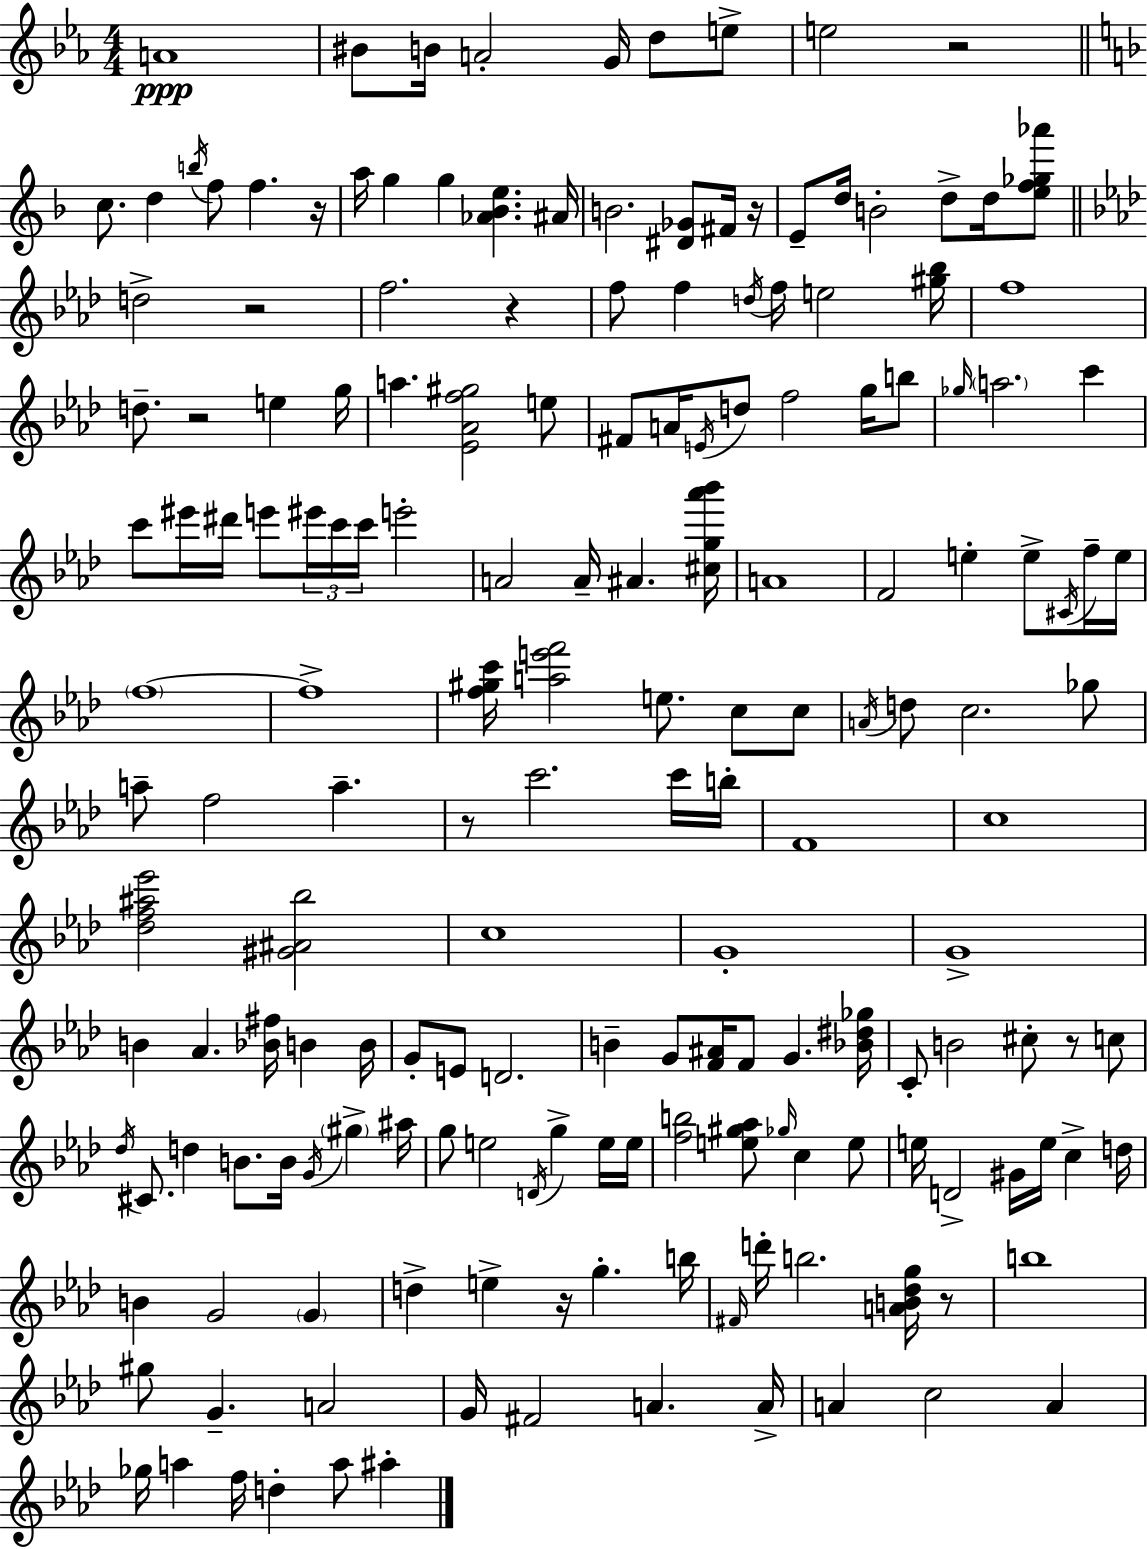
X:1
T:
M:4/4
L:1/8
K:Eb
!ppp!=A8 | ^B =B/2 .=A4 G/2 d !accent!=e | =e4 z4 ||
K:F
c3/2 d2 {/=b/2} f f3 z/2 | a/2 g2 g2 [_ABe]3 ^A/2 | =B6 [^D_G] ^F/2 z/2 | !tenuto!E d/2 .=B4 !accent!d d/2 [ef_g_a'] ||
K:Fm
!accent!=d4 z4 | f6 z2 | f f2 {/=d/2} f/2 =e4 [^gb]/2 | f8 |
!tenuto!=d3/2 z4 =e2 g/2 | =a3 [E_Af^g]4 =e | ^F =A/2 {/=E/2} =d =f4 g/2 =b | {_g/2} =a6 c'2 |
c' ^e'/2 ^d'/2 =e' (3^e'/2 c'/2 c'/2 .=e'4 | =A4 !tenuto!=A/2 ^A3 [^cg_a'b']/2 | =A8 | F4 .=e2 !accent!=e {/^C/2} !tenuto!f/2 =e/2 |
f8- | !accent!f8 | [f^gc']/2 [=a=e'f']4 =e3/2 c c | {/=A/2} =d c6 _g |
!tenuto!=a f4 !tenuto!=a3 | z c'6 c'/2 .=b/2 | F8 | c8 |
[df^ae']4 [^G^Ab]4 | c8 | .G8 | !accent!G8 |
=B2 A3 [_B^f]/2 =B2 =B/2 | .G =E =D6 | !tenuto!=B2 G [F^A]/2 F G3 [_B^d_g]/2 | .C =B4 .^c z =c |
{/d/2} ^C3/2 =d2 =B3/2 =B/2 {/G/2} !accent!^g2 ^a/2 | g =e4 {/=D/2} !accent!g2 =e/2 =e/2 | [f=b]4 [=e^ga] {_g/2} c2 =e | =e/2 !accent!=D4 ^G/2 =e/2 !accent!c2 =d/2 |
=B2 G4 G2 | !accent!=d2 !accent!=e2 z/2 .g3 =b/2 | {^F/2} .=d'/2 =b6 [=A=B_dg]/2 z | =b8 |
^g !tenuto!=G3 =A4 | G/2 ^F4 =A3 !accent!=A/2 | =A2 c4 =A2 | _g/2 =a2 f/2 .=d2 =a .^a2 |]